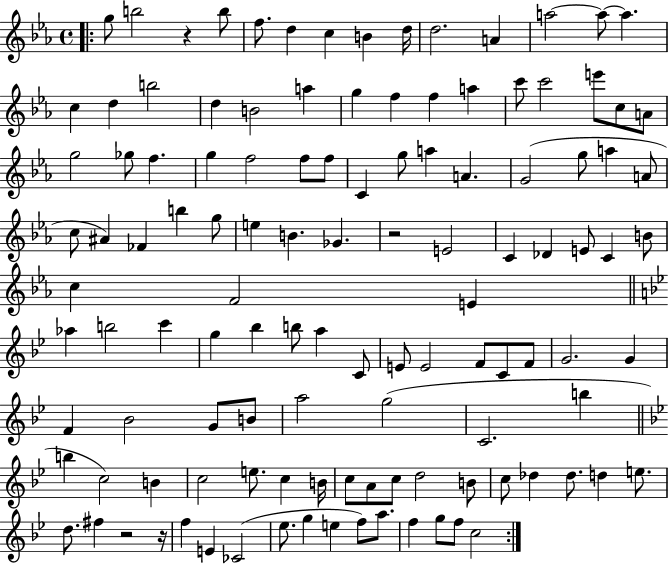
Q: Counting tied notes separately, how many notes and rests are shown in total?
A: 118